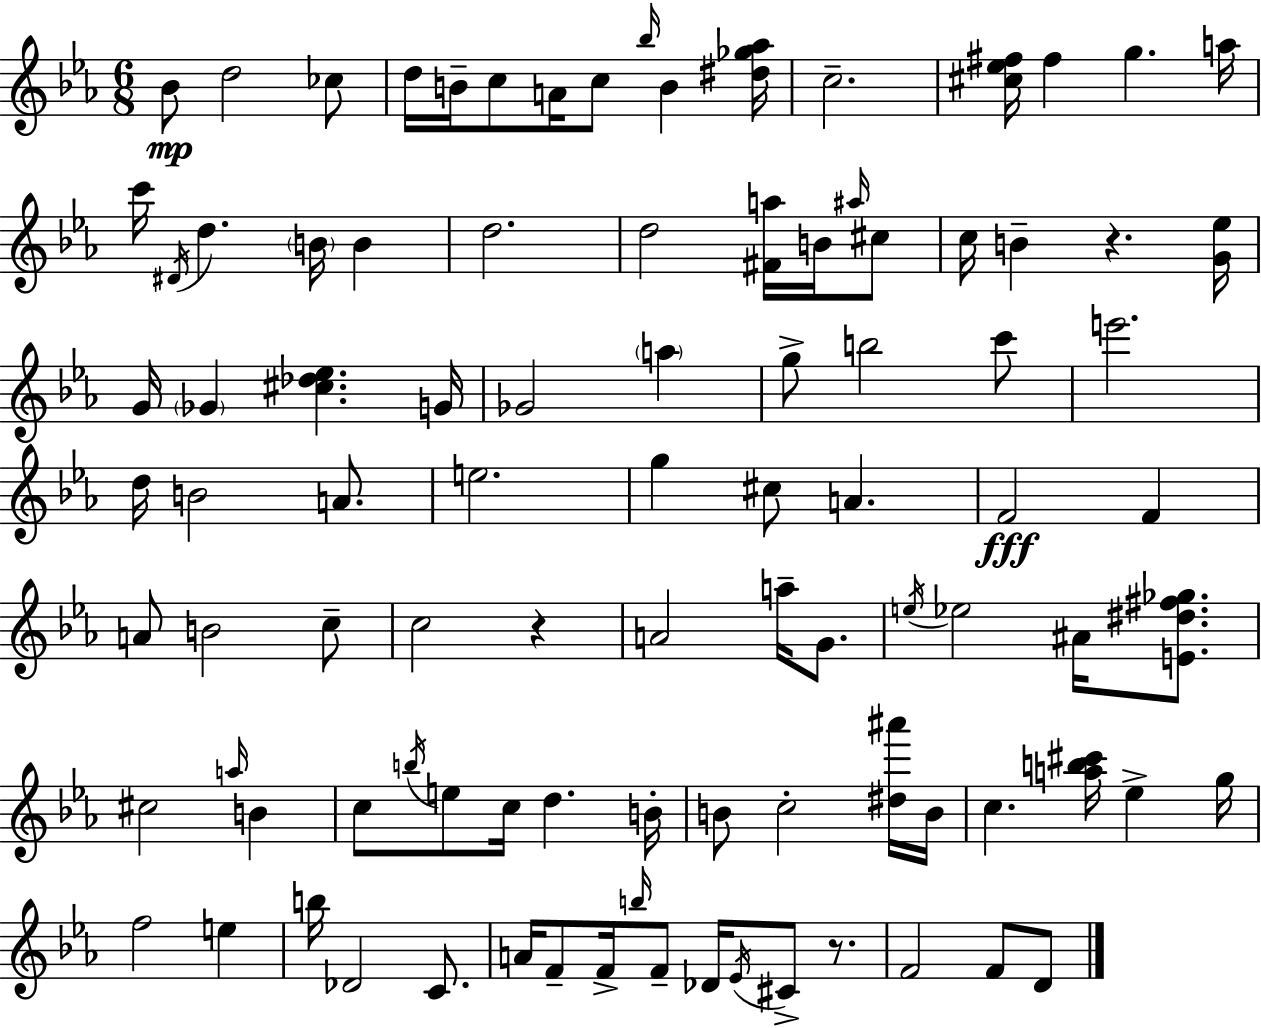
Bb4/e D5/h Cb5/e D5/s B4/s C5/e A4/s C5/e {Bb5/s} B4/q [D#5,Gb5,Ab5]/s C5/h. [C#5,Eb5,F#5]/s F#5/q G5/q. A5/s C6/s {D#4/s} D5/q. B4/s B4/q D5/h. D5/h [F#4,A5]/s B4/s {A#5/s} C#5/e C5/s B4/q R/q. [G4,Eb5]/s G4/s Gb4/q [C#5,Db5,Eb5]/q. G4/s Gb4/h A5/q G5/e B5/h C6/e E6/h. D5/s B4/h A4/e. E5/h. G5/q C#5/e A4/q. F4/h F4/q A4/e B4/h C5/e C5/h R/q A4/h A5/s G4/e. {E5/s} Eb5/h A#4/s [E4,D#5,F#5,Gb5]/e. C#5/h {A5/s} B4/q C5/e {B5/s} E5/e C5/s D5/q. B4/s B4/e C5/h [D#5,A#6]/s B4/s C5/q. [A5,B5,C#6]/s Eb5/q G5/s F5/h E5/q B5/s Db4/h C4/e. A4/s F4/e F4/s {B5/s} F4/e Db4/s {Eb4/s} C#4/e R/e. F4/h F4/e D4/e